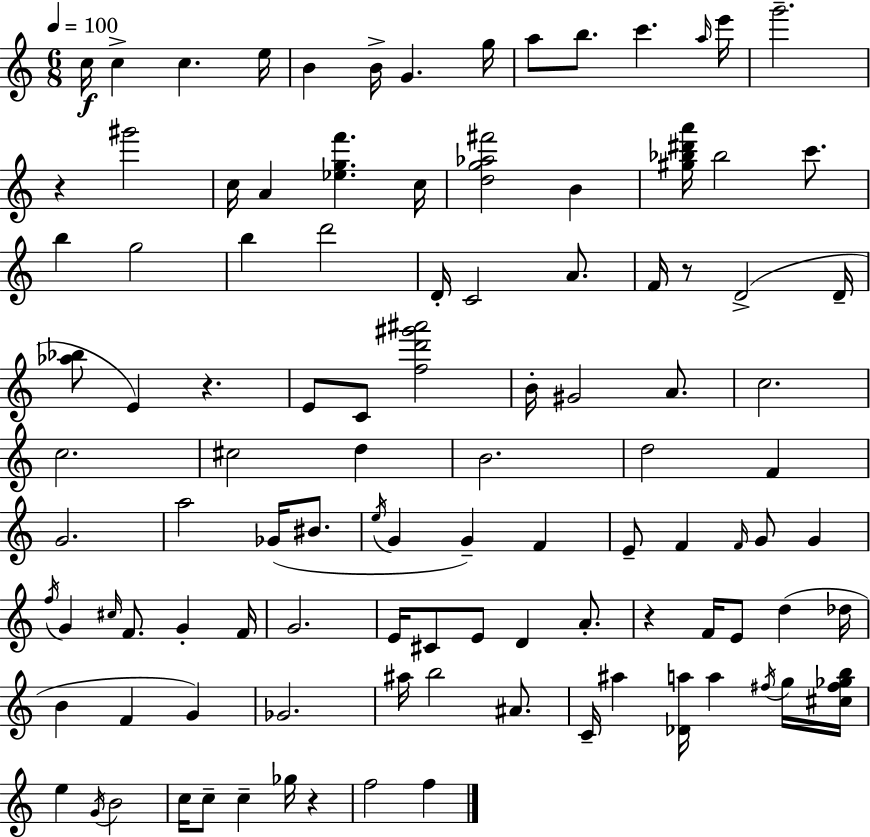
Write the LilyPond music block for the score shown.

{
  \clef treble
  \numericTimeSignature
  \time 6/8
  \key c \major
  \tempo 4 = 100
  c''16\f c''4-> c''4. e''16 | b'4 b'16-> g'4. g''16 | a''8 b''8. c'''4. \grace { a''16 } e'''16 | g'''2.-- | \break r4 gis'''2 | c''16 a'4 <ees'' g'' f'''>4. c''16 | <d'' g'' aes'' fis'''>2 b'4 | <gis'' bes'' dis''' a'''>16 bes''2 c'''8. | \break b''4 g''2 | b''4 d'''2 | d'16-. c'2 a'8. | f'16 r8 d'2->( d'16-- | \break <aes'' bes''>8 e'4) r4. | e'8 c'8 <f'' d''' gis''' ais'''>2 | b'16-. gis'2 a'8. | c''2. | \break c''2. | cis''2 d''4 | b'2. | d''2 f'4 | \break g'2. | a''2 ges'16( bis'8. | \acciaccatura { e''16 } g'4 g'4--) f'4 | e'8-- f'4 \grace { f'16 } g'8 g'4 | \break \acciaccatura { f''16 } g'4 \grace { cis''16 } f'8. g'4-. f'16 | g'2. | e'16 cis'8 e'8 d'4 a'8.-. | r4 f'16 e'8 d''4( des''16 | \break b'4 f'4 g'4) | ges'2. | ais''16 b''2 ais'8. | c'16-- ais''4 <des' a''>16 a''4 \acciaccatura { fis''16 } g''16 <cis'' fis'' ges'' b''>16 | \break e''4 \acciaccatura { g'16 } b'2 | c''16 c''8-- c''4-- ges''16 r4 | f''2 f''4 | \bar "|."
}